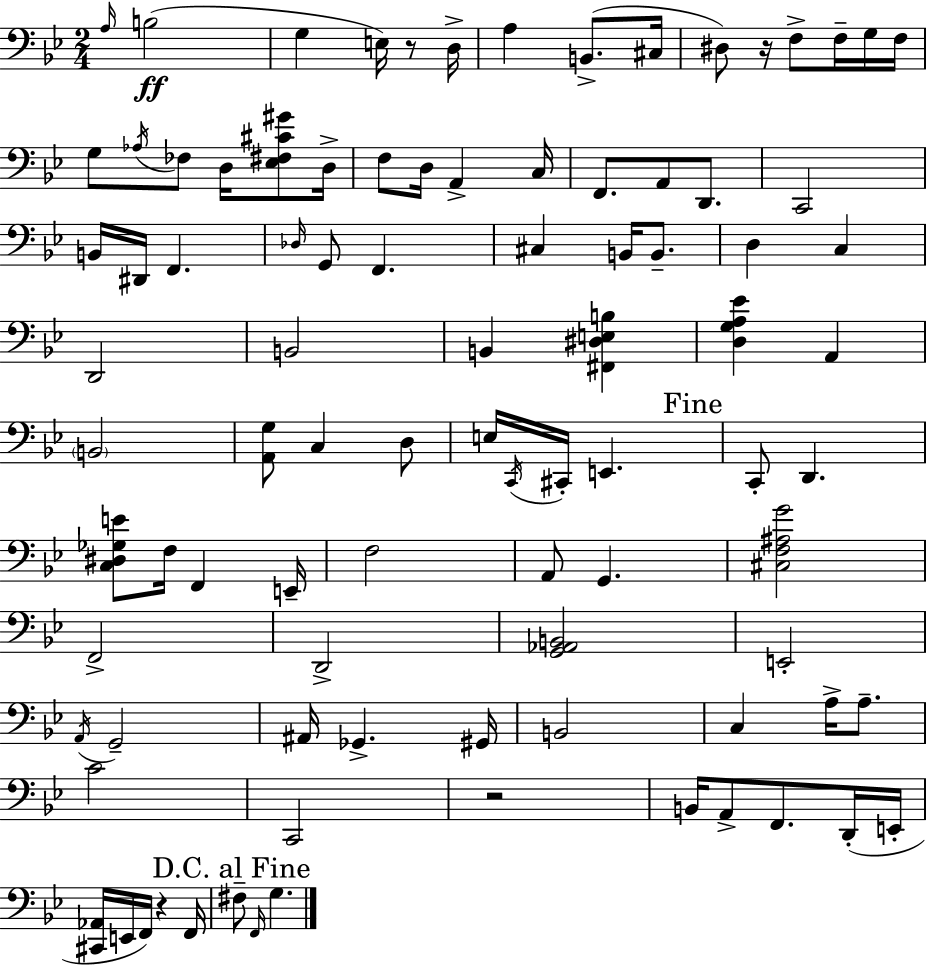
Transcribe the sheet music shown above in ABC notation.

X:1
T:
M:2/4
L:1/8
K:Gm clef=bass
{A,/2} (!ff!=B,4 | G,2 =E,/2) z !accent!D,/2 | A,2 (!accent!=B,,3/2 ^C,/2 | ^D,) z/2 !accent!F, !tenuto!F,/2 G,/2 F,/2 |
G, {/_A,/2} _F, D,/2 [E,^F,^C^G] !accent!D,/2 | F, D,/2 !accent!A,,2 C,/2 | F,,3/2 A,, D,,3/2 | C,,4 |
=B,,/2 ^D,,/2 F,,3 | {_D,/2} G,, F,,3 | ^C,2 =B,,/2 !tenuto!=B,,3/2 | D,2 C,2 |
D,,4 | =B,,4 | =B,,2 [^F,,^D,=E,=B,]2 | [D,G,A,E]2 A,,2 |
=B,,4 | [A,,G,] C,2 D, | =E,/2 {/C,,/2} .^C,,/2 =E,,3 "^Fine"| .C,, D,,3 |
[C,^D,_G,=E] F,/2 F,,2 !tenuto!=E,,/2 | F,4 | A,, G,,3 | [^C,F,^A,G]4 |
!accent!F,,4 | !accent!D,,4 | [G,,_A,,=B,,]4 | .=E,,4 |
{/A,,/2} !tenuto!G,,4 | ^A,,/2 !accent!_G,,3 ^G,,/2 | =B,,4 | C,2 !accent!A,/2 !tenuto!A,3/2 |
C4 | C,,4 | z4 | =B,,/2 !accent!A,, F,,3/2 (.D,,/2 .=E,,/2 |
[^C,,_A,,]/2 =E,,/2 F,,/2) z2 F,,/2 | !tenuto!^F, {=F,,/2} G,3 "^D.C. al Fine"|]